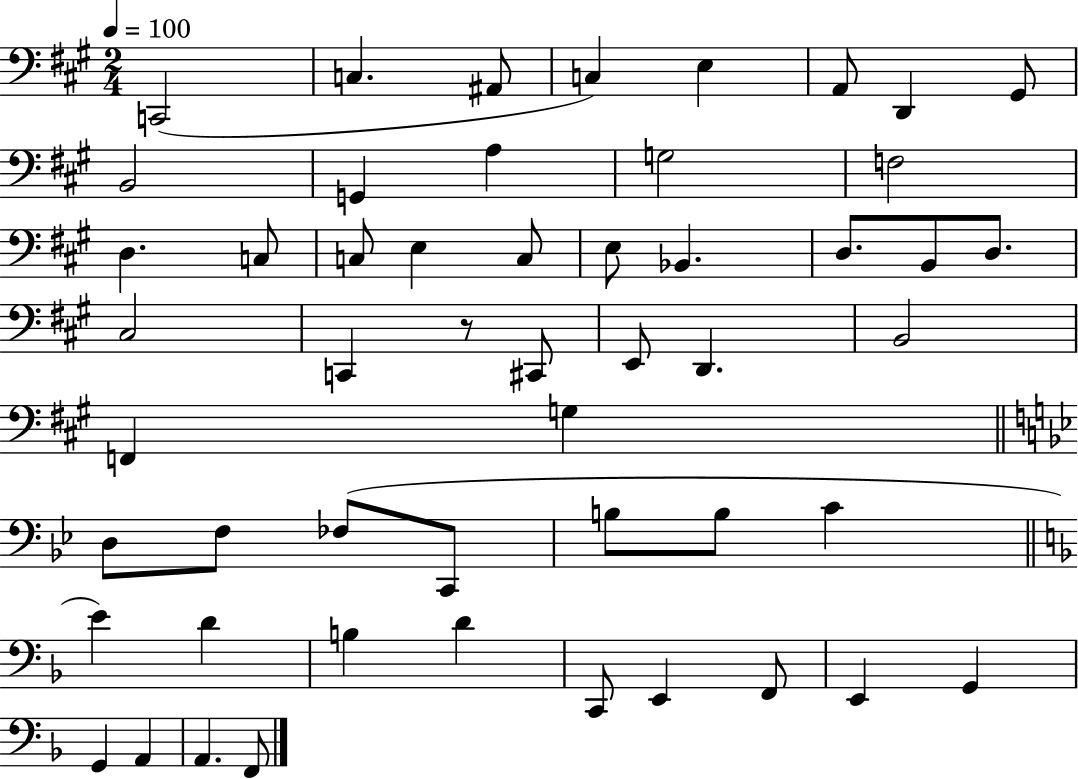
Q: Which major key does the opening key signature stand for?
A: A major